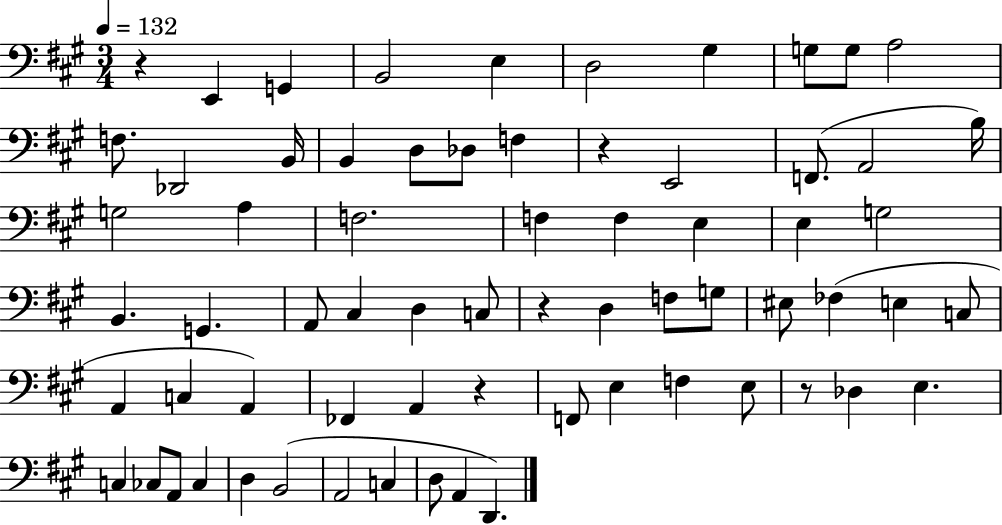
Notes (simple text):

R/q E2/q G2/q B2/h E3/q D3/h G#3/q G3/e G3/e A3/h F3/e. Db2/h B2/s B2/q D3/e Db3/e F3/q R/q E2/h F2/e. A2/h B3/s G3/h A3/q F3/h. F3/q F3/q E3/q E3/q G3/h B2/q. G2/q. A2/e C#3/q D3/q C3/e R/q D3/q F3/e G3/e E#3/e Fb3/q E3/q C3/e A2/q C3/q A2/q Fb2/q A2/q R/q F2/e E3/q F3/q E3/e R/e Db3/q E3/q. C3/q Cb3/e A2/e Cb3/q D3/q B2/h A2/h C3/q D3/e A2/q D2/q.